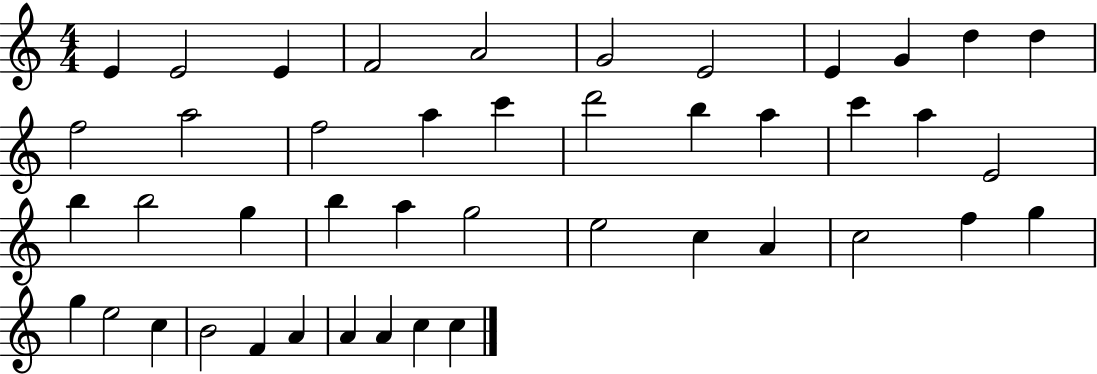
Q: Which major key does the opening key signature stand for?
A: C major